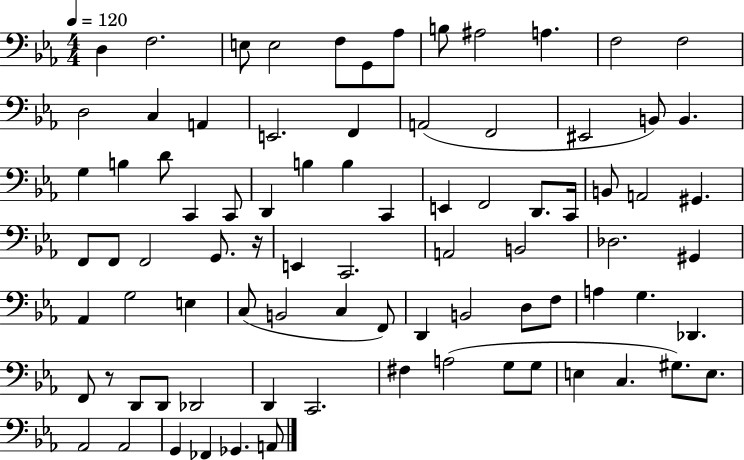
D3/q F3/h. E3/e E3/h F3/e G2/e Ab3/e B3/e A#3/h A3/q. F3/h F3/h D3/h C3/q A2/q E2/h. F2/q A2/h F2/h E#2/h B2/e B2/q. G3/q B3/q D4/e C2/q C2/e D2/q B3/q B3/q C2/q E2/q F2/h D2/e. C2/s B2/e A2/h G#2/q. F2/e F2/e F2/h G2/e. R/s E2/q C2/h. A2/h B2/h Db3/h. G#2/q Ab2/q G3/h E3/q C3/e B2/h C3/q F2/e D2/q B2/h D3/e F3/e A3/q G3/q. Db2/q. F2/e R/e D2/e D2/e Db2/h D2/q C2/h. F#3/q A3/h G3/e G3/e E3/q C3/q. G#3/e. E3/e. Ab2/h Ab2/h G2/q Fb2/q Gb2/q. A2/e